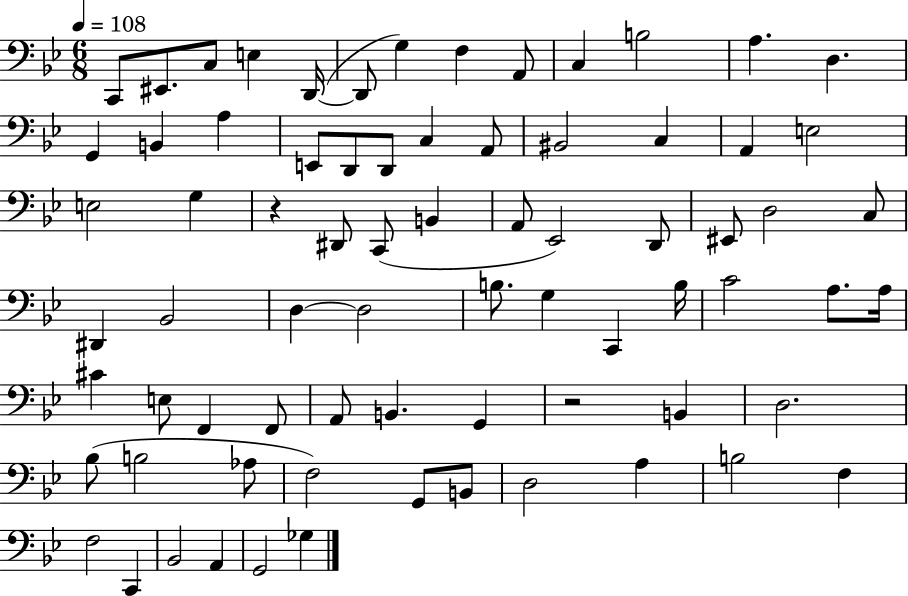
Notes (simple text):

C2/e E#2/e. C3/e E3/q D2/s D2/e G3/q F3/q A2/e C3/q B3/h A3/q. D3/q. G2/q B2/q A3/q E2/e D2/e D2/e C3/q A2/e B#2/h C3/q A2/q E3/h E3/h G3/q R/q D#2/e C2/e B2/q A2/e Eb2/h D2/e E#2/e D3/h C3/e D#2/q Bb2/h D3/q D3/h B3/e. G3/q C2/q B3/s C4/h A3/e. A3/s C#4/q E3/e F2/q F2/e A2/e B2/q. G2/q R/h B2/q D3/h. Bb3/e B3/h Ab3/e F3/h G2/e B2/e D3/h A3/q B3/h F3/q F3/h C2/q Bb2/h A2/q G2/h Gb3/q